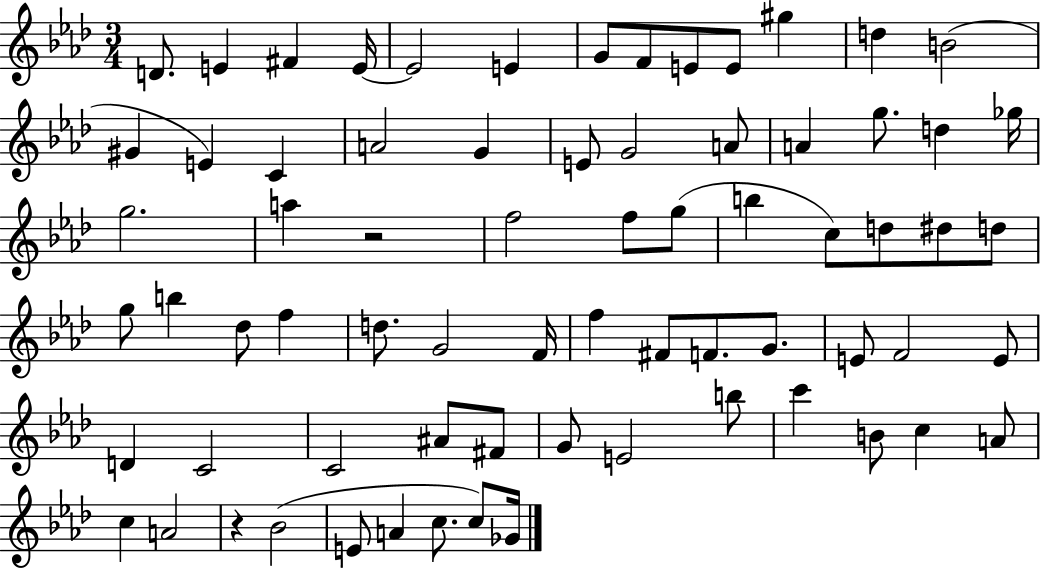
{
  \clef treble
  \numericTimeSignature
  \time 3/4
  \key aes \major
  d'8. e'4 fis'4 e'16~ | e'2 e'4 | g'8 f'8 e'8 e'8 gis''4 | d''4 b'2( | \break gis'4 e'4) c'4 | a'2 g'4 | e'8 g'2 a'8 | a'4 g''8. d''4 ges''16 | \break g''2. | a''4 r2 | f''2 f''8 g''8( | b''4 c''8) d''8 dis''8 d''8 | \break g''8 b''4 des''8 f''4 | d''8. g'2 f'16 | f''4 fis'8 f'8. g'8. | e'8 f'2 e'8 | \break d'4 c'2 | c'2 ais'8 fis'8 | g'8 e'2 b''8 | c'''4 b'8 c''4 a'8 | \break c''4 a'2 | r4 bes'2( | e'8 a'4 c''8. c''8) ges'16 | \bar "|."
}